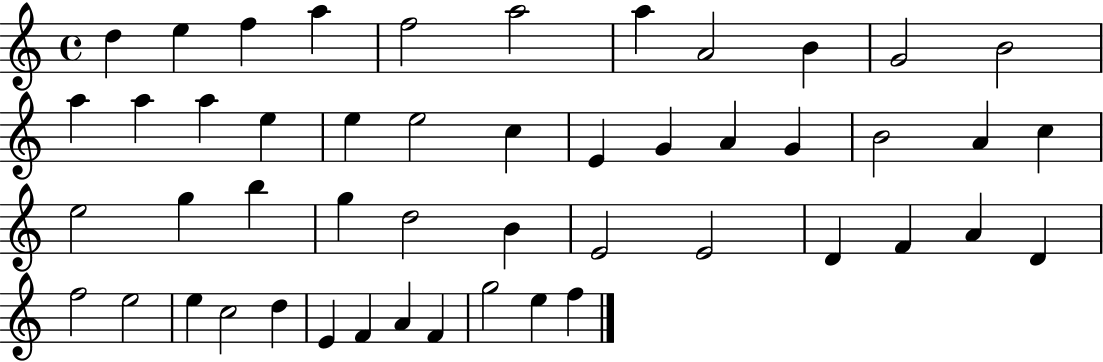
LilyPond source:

{
  \clef treble
  \time 4/4
  \defaultTimeSignature
  \key c \major
  d''4 e''4 f''4 a''4 | f''2 a''2 | a''4 a'2 b'4 | g'2 b'2 | \break a''4 a''4 a''4 e''4 | e''4 e''2 c''4 | e'4 g'4 a'4 g'4 | b'2 a'4 c''4 | \break e''2 g''4 b''4 | g''4 d''2 b'4 | e'2 e'2 | d'4 f'4 a'4 d'4 | \break f''2 e''2 | e''4 c''2 d''4 | e'4 f'4 a'4 f'4 | g''2 e''4 f''4 | \break \bar "|."
}